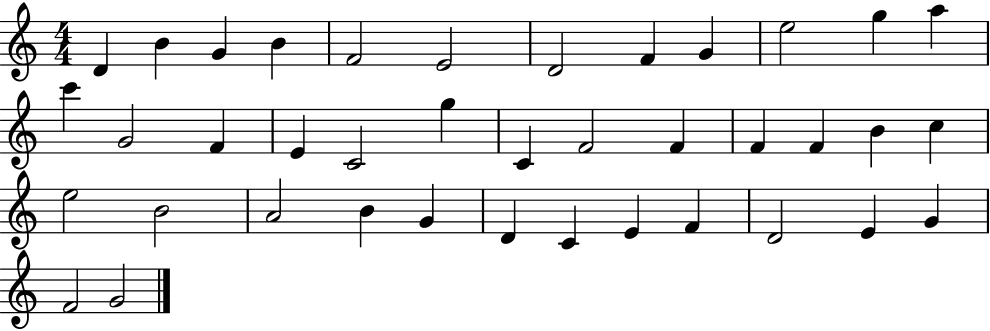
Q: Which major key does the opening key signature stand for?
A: C major